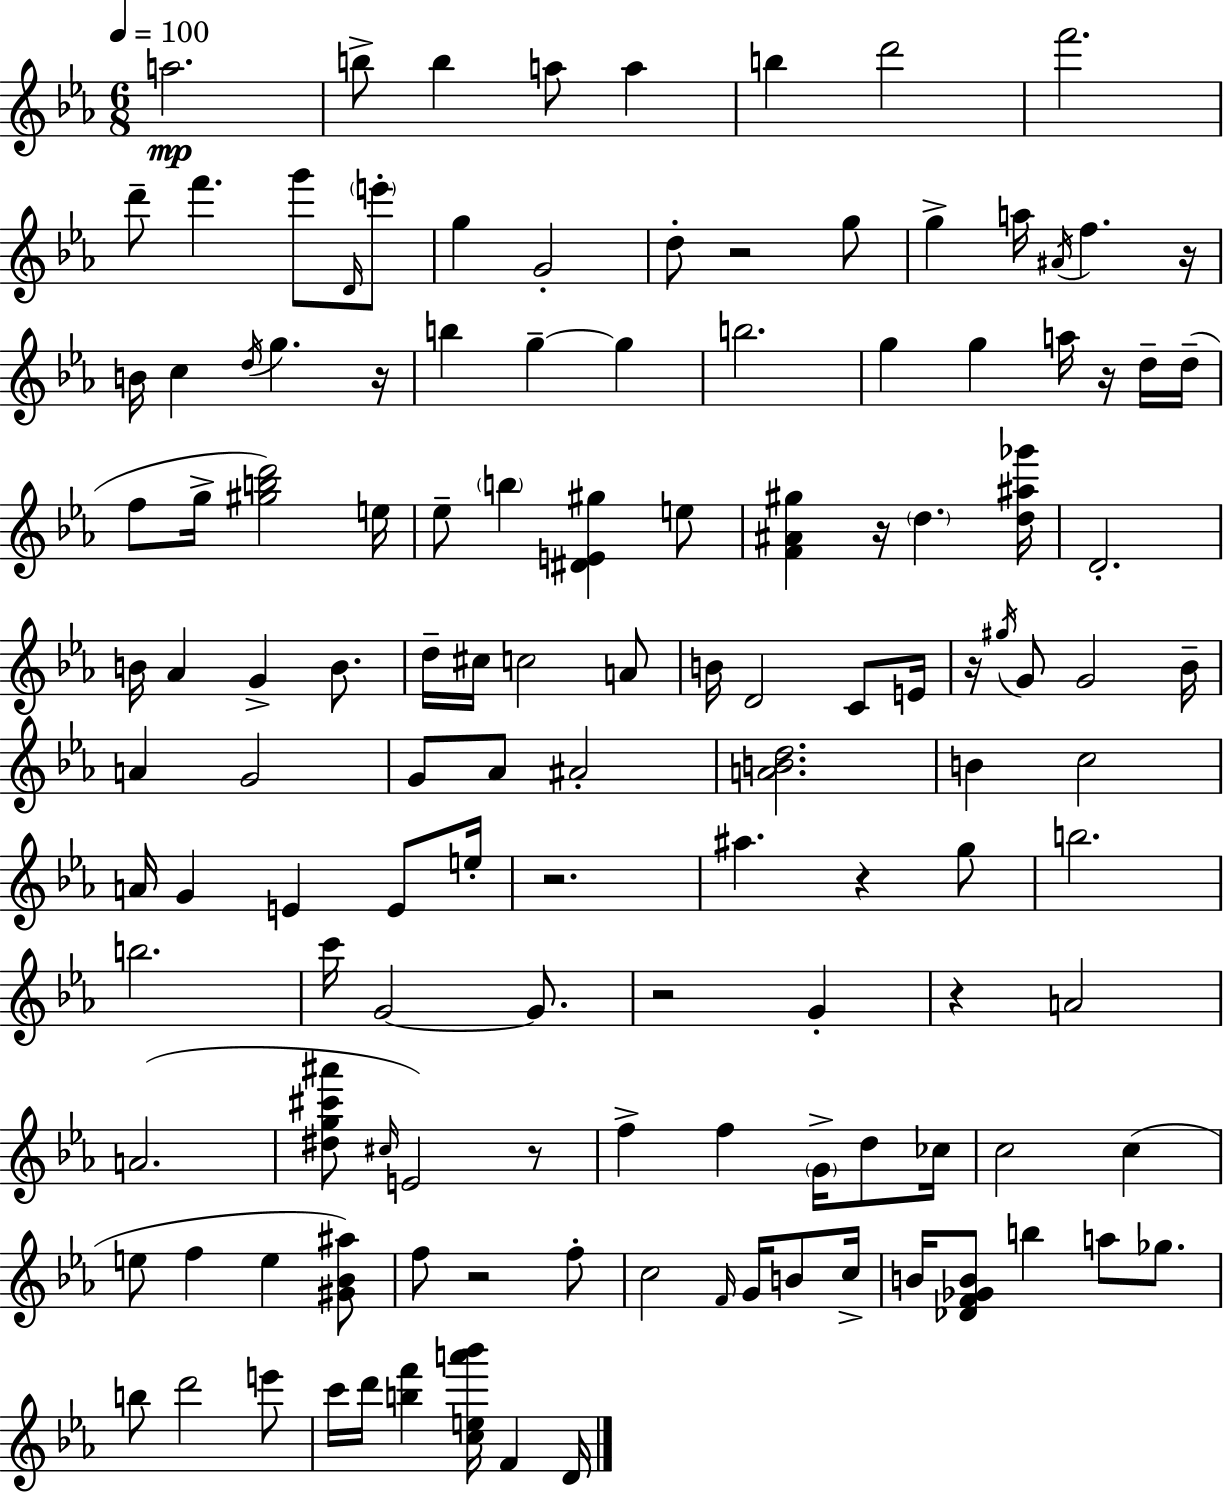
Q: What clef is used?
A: treble